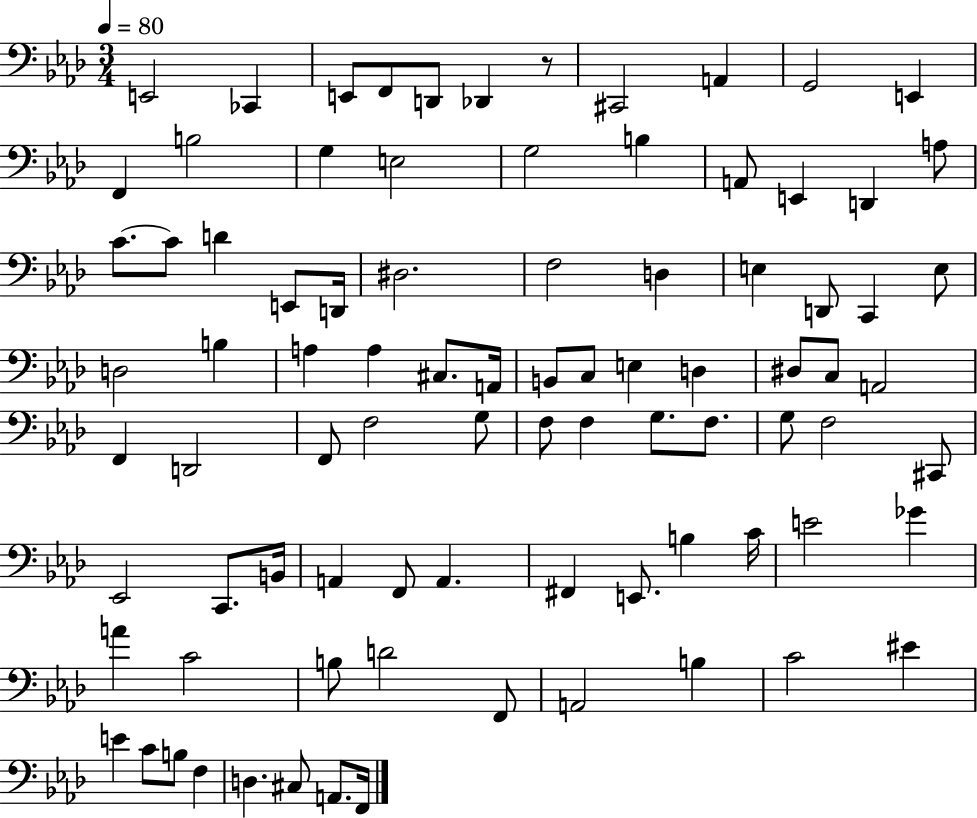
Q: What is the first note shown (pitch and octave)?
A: E2